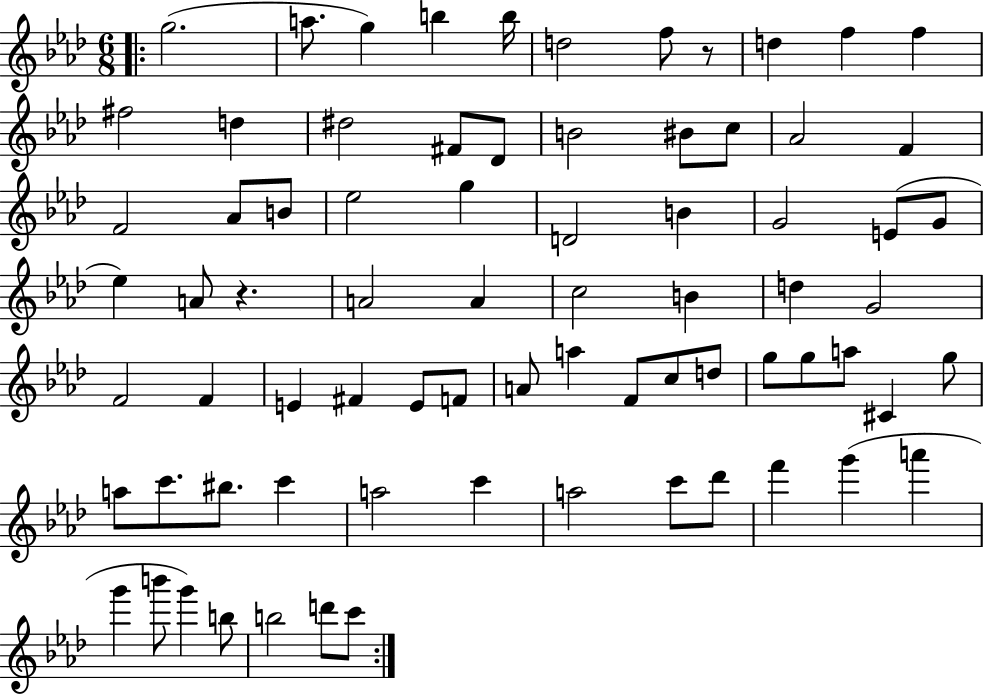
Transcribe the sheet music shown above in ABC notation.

X:1
T:
M:6/8
L:1/8
K:Ab
|: (g6 | =a3/2 g2) =b2 =b/2 | =d4 f z | =d2 f2 f2 |
^f4 =d2 | ^d4 ^F _D | =B4 ^B c | A4 F2 |
F4 A =B | e4 g2 | =D4 =B2 | G4 (=E G |
e2) =A z3 | =A4 =A2 | c4 =B2 | =d2 G4 |
F4 F2 | =E2 ^F2 =E =F | =A =a2 F c =d | g g =a ^C2 g |
=a c'3/2 ^b3/2 c'2 | =a4 c'2 | =a4 c' d' | f'2 (g'2 =a'2 |
g'2 =b' g'2) =b | =b4 =d' c' :|